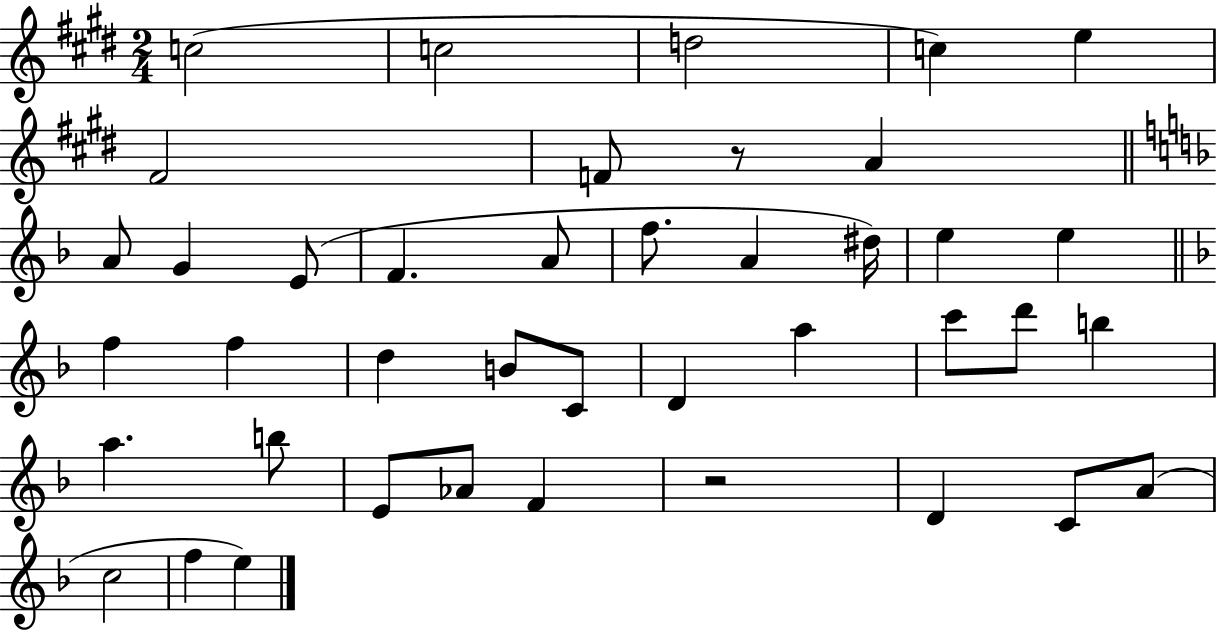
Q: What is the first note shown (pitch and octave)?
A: C5